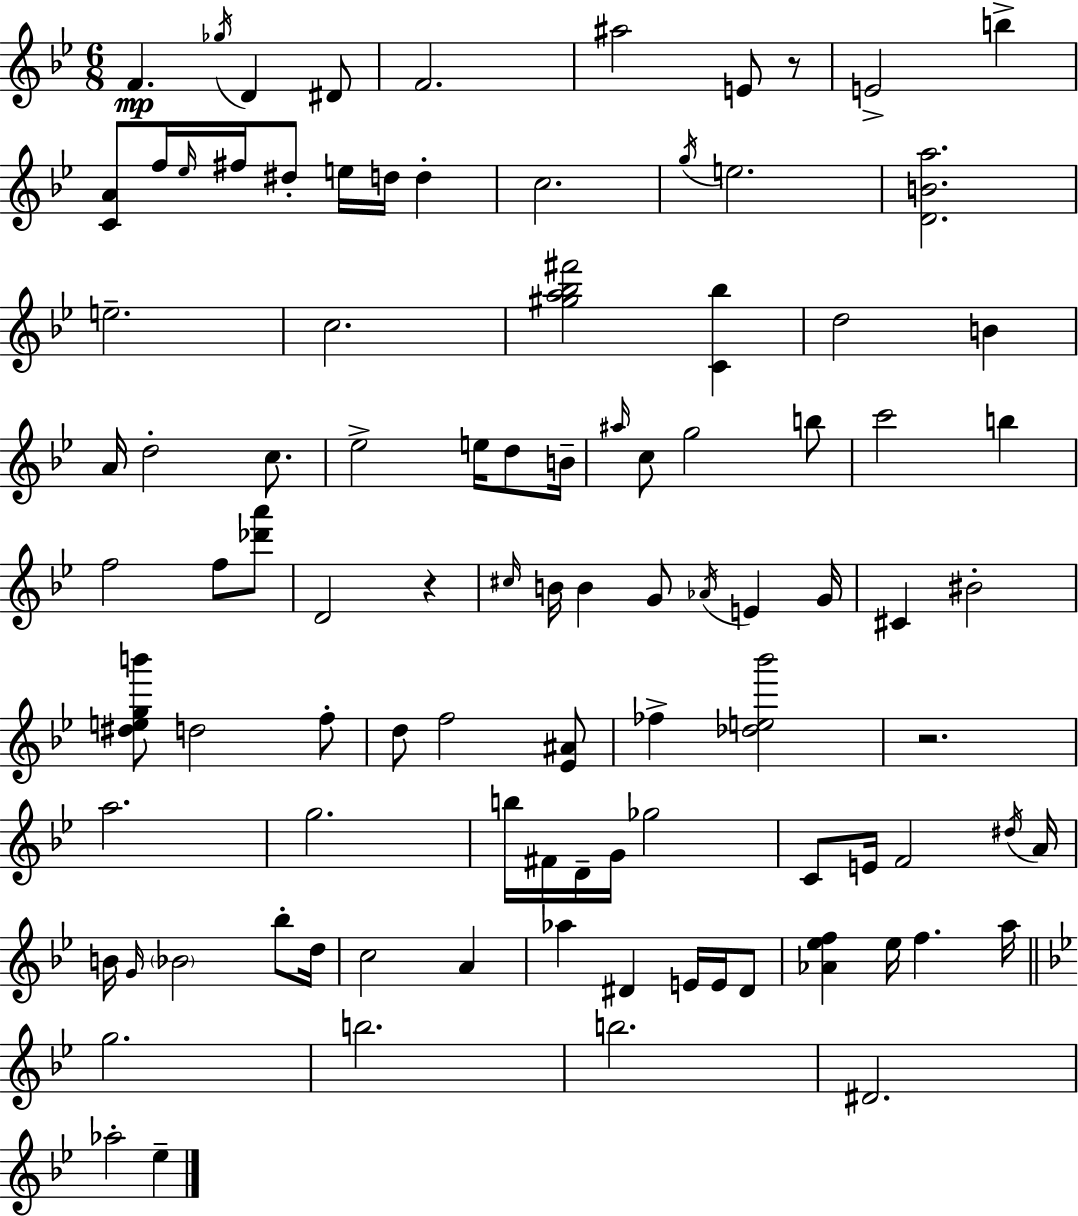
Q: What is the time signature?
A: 6/8